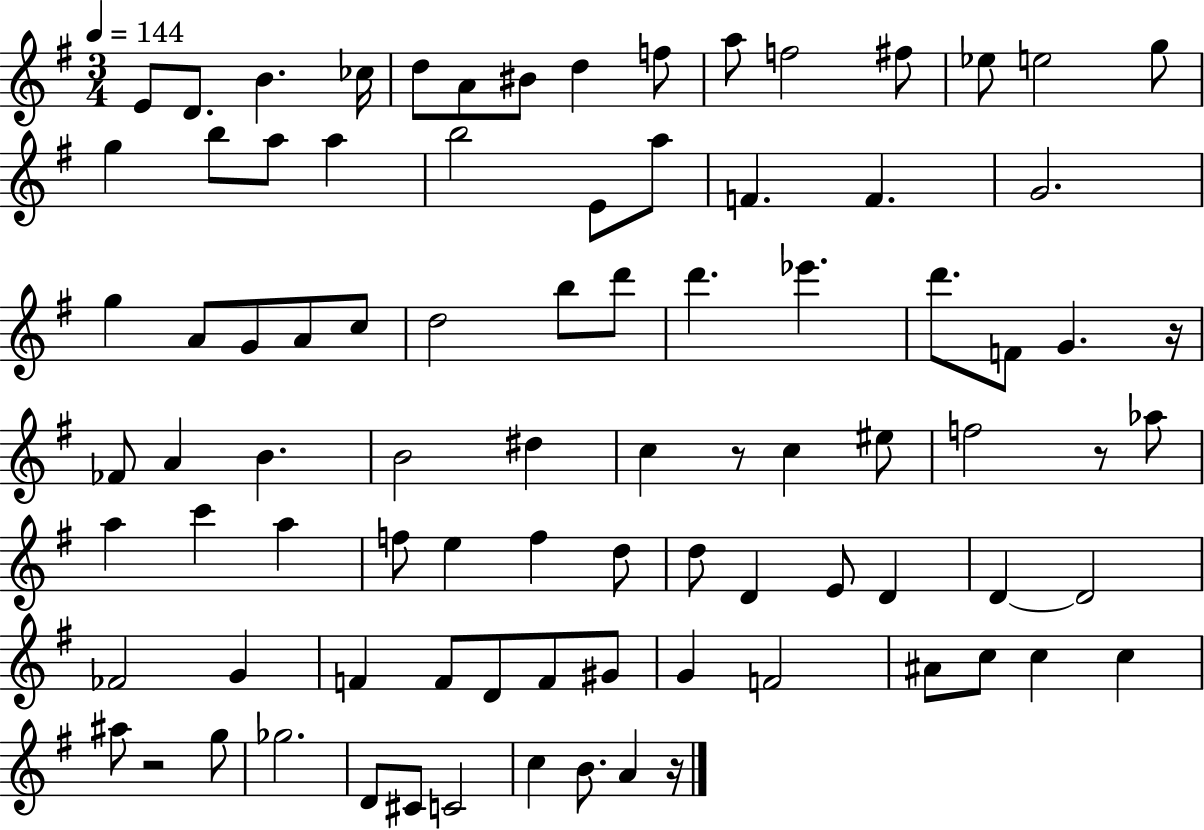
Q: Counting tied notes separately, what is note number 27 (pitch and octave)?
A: A4